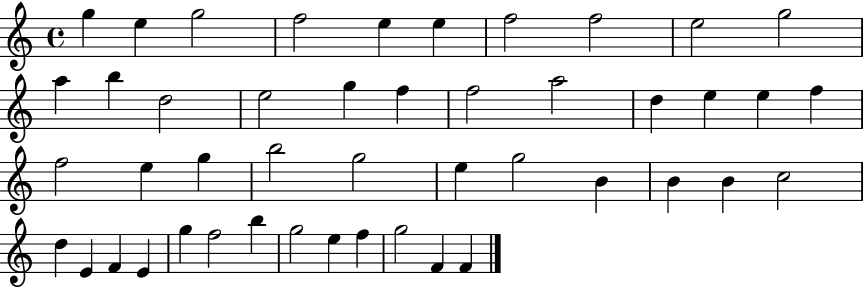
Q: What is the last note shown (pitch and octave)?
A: F4